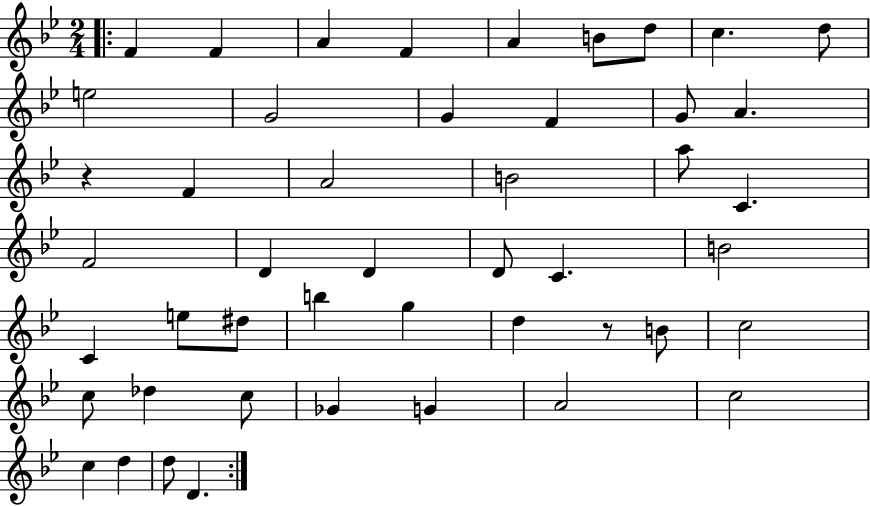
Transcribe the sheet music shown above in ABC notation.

X:1
T:
M:2/4
L:1/8
K:Bb
|: F2 F2 | A2 F2 | A2 =B d | c3 d |
=e4 | G4 | G2 F2 | G A3 |
z2 F2 | A4 | =B4 | a C3 |
F4 | D2 D2 | D C3 | =B4 |
C2 =e ^d | =b2 g2 | d2 z =B | c4 |
c _d2 c | _G2 =G2 | A4 | c4 |
c2 d2 | d D3 :|